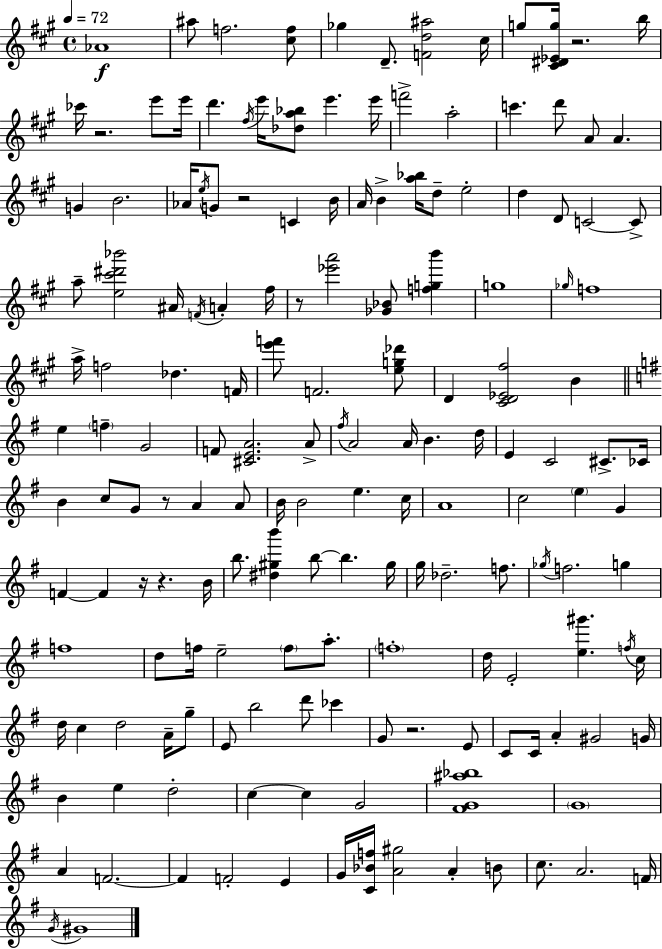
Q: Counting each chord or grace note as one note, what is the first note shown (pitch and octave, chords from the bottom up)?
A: Ab4